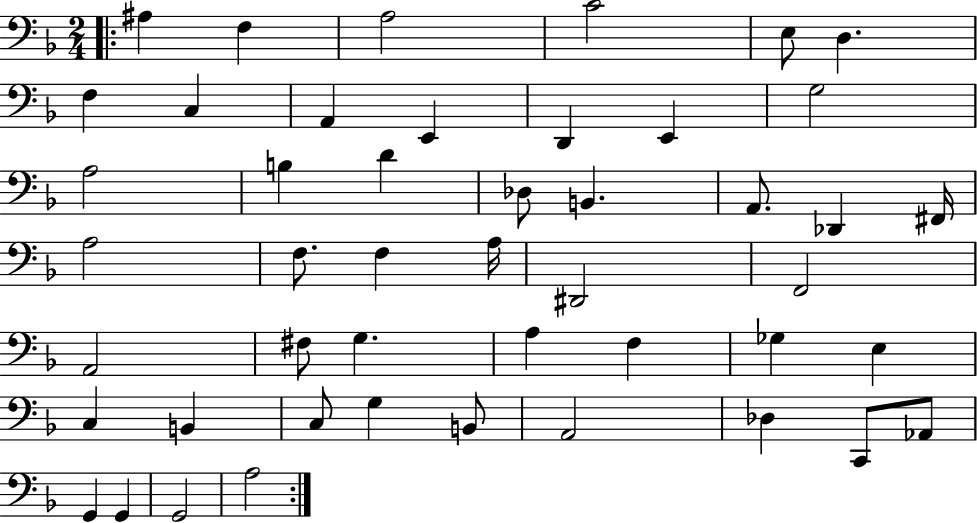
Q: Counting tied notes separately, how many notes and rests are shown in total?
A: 47